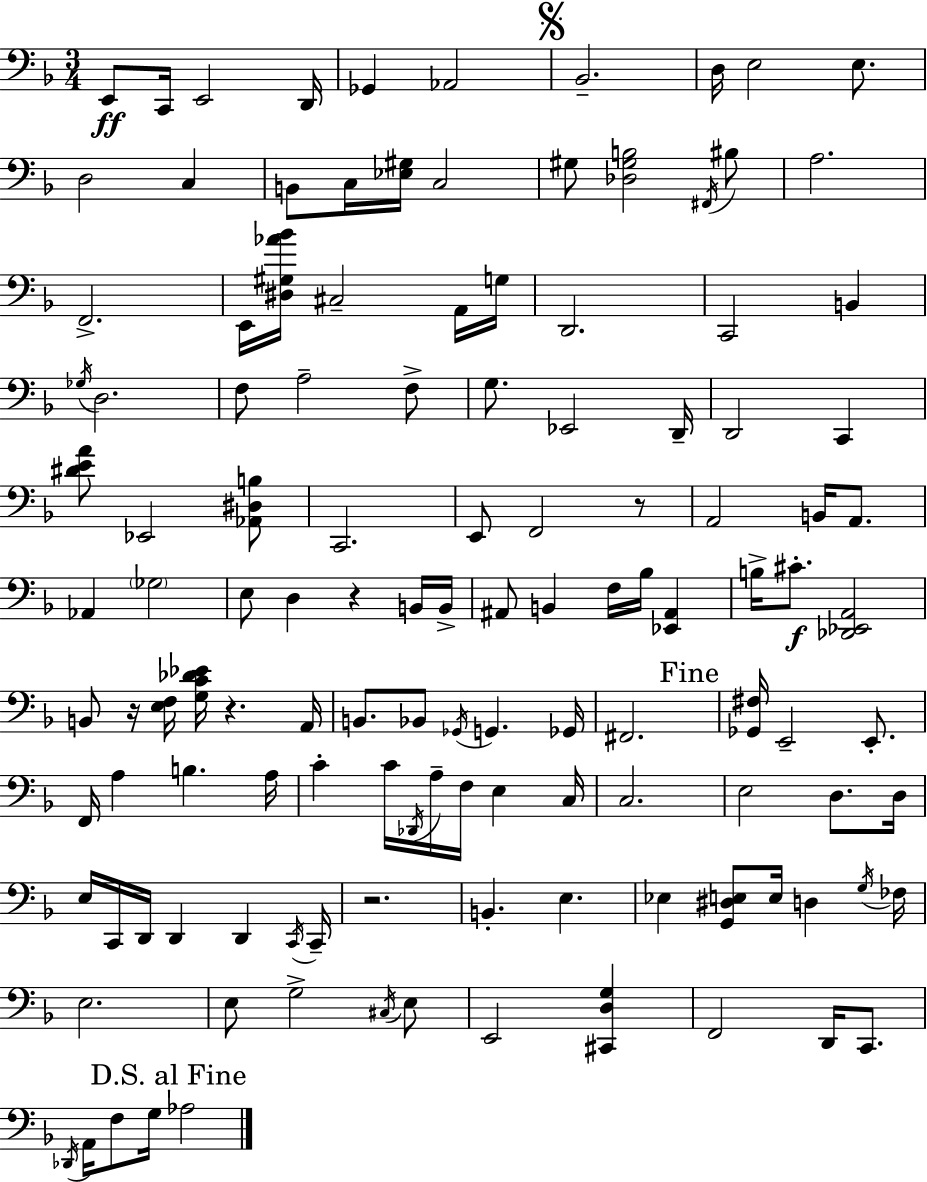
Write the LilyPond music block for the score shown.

{
  \clef bass
  \numericTimeSignature
  \time 3/4
  \key f \major
  e,8\ff c,16 e,2 d,16 | ges,4 aes,2 | \mark \markup { \musicglyph "scripts.segno" } bes,2.-- | d16 e2 e8. | \break d2 c4 | b,8 c16 <ees gis>16 c2 | gis8 <des gis b>2 \acciaccatura { fis,16 } bis8 | a2. | \break f,2.-> | e,16 <dis gis aes' bes'>16 cis2-- a,16 g16 | d,2. | c,2 b,4 | \break \acciaccatura { ges16 } d2. | f8 a2-- f8-> | g8. ees,2 d,16-- | d,2 c,4 | \break <dis' e' a'>8 ees,2 <aes, dis b>8 | c,2. | e,8 f,2 r8 | a,2 b,16 a,8. | \break aes,4 \parenthesize ges2 | e8 d4 r4 b,16 b,16-> | ais,8 b,4 f16 bes16 <ees, ais,>4 | b16-> cis'8.-.\f <des, ees, a,>2 | \break b,8 r16 <e f>16 <g c' des' ees'>16 r4. a,16 | b,8. bes,8 \acciaccatura { ges,16 } g,4. ges,16 | fis,2. | \once \override Score.RehearsalMark.break-visibility = #begin-of-line-invisible \once \override Score.RehearsalMark.self-alignment-X = #RIGHT \mark "Fine" <ges, fis>16 e,2-- e,8.-. | \break f,16 a4 b4. a16 | c'4-. c'16 \acciaccatura { des,16 } a16-- f16 e4 c16 | c2. | e2 d8. d16 | \break e16 c,16 d,16 d,4 d,4 \acciaccatura { c,16 } c,16-- | r2. | b,4.-. e4. | ees4 <g, dis e>8 e16 d4 \acciaccatura { g16 } fes16 | \break e2. | e8 g2-> \acciaccatura { cis16 } e8 | e,2 <cis, d g>4 | f,2 d,16 c,8. | \break \acciaccatura { des,16 } a,16 f8 g16 aes2 | \once \override Score.RehearsalMark.break-visibility = #begin-of-line-invisible \once \override Score.RehearsalMark.self-alignment-X = #RIGHT \mark "D.S. al Fine" \bar "|."
}